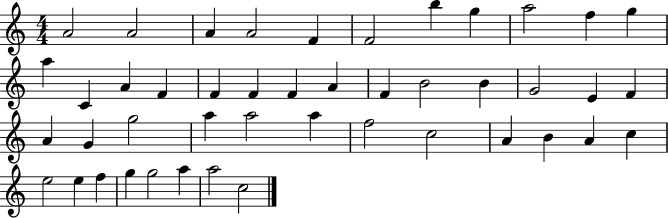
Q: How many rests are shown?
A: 0